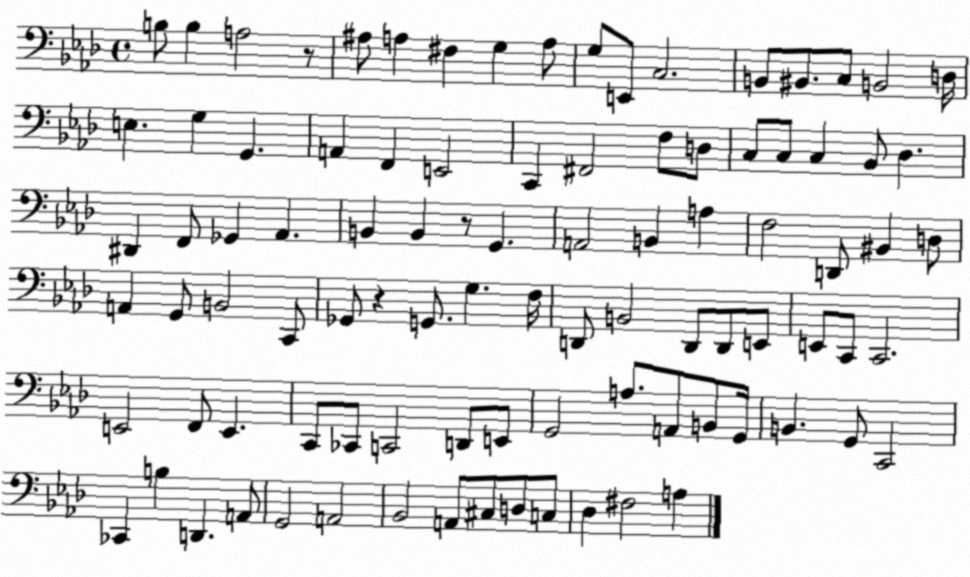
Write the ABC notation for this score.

X:1
T:
M:C
L:1/8
K:Ab clef=bass
=B, =B,2 =A,4 z | ^A, =A,2 ^F,2 G,2 =A, | G, =E,, C,6 | =B,, ^B,,3/2 C, =B,,4 =D,/2 |
=E,3 G,2 G,,3 | =A,,2 F,,2 =E,,4 | C,,2 ^F,,4 =F, =D, | C, C, C,2 B,, D,3 |
^D,,2 F,, _G,,2 A,,3 | =B,,2 =B,,2 z G,,3 | =A,,4 =B,,2 =A,2 | F,4 =D,, ^B,,2 =D, |
=A,,2 G,, =B,,4 C,, | _G,, z2 =G,,3/2 =G,3 F,/2 | =D,, =B,,4 =D,, =D,, =E,, | =E,, C,, C,,6 |
=E,,4 F,, =E,,3 | C,, _C,, =C,,4 =D,, =E,, | G,,4 =A,3/2 =A,, =B,, G,,/2 | =B,,3 G,, C,,4 |
_C,,2 =B,2 =D,,3 =A,, | G,,4 =A,,4 | B,,4 =A,, ^C, =D, =C, | D,2 ^F,4 =A,2 |]